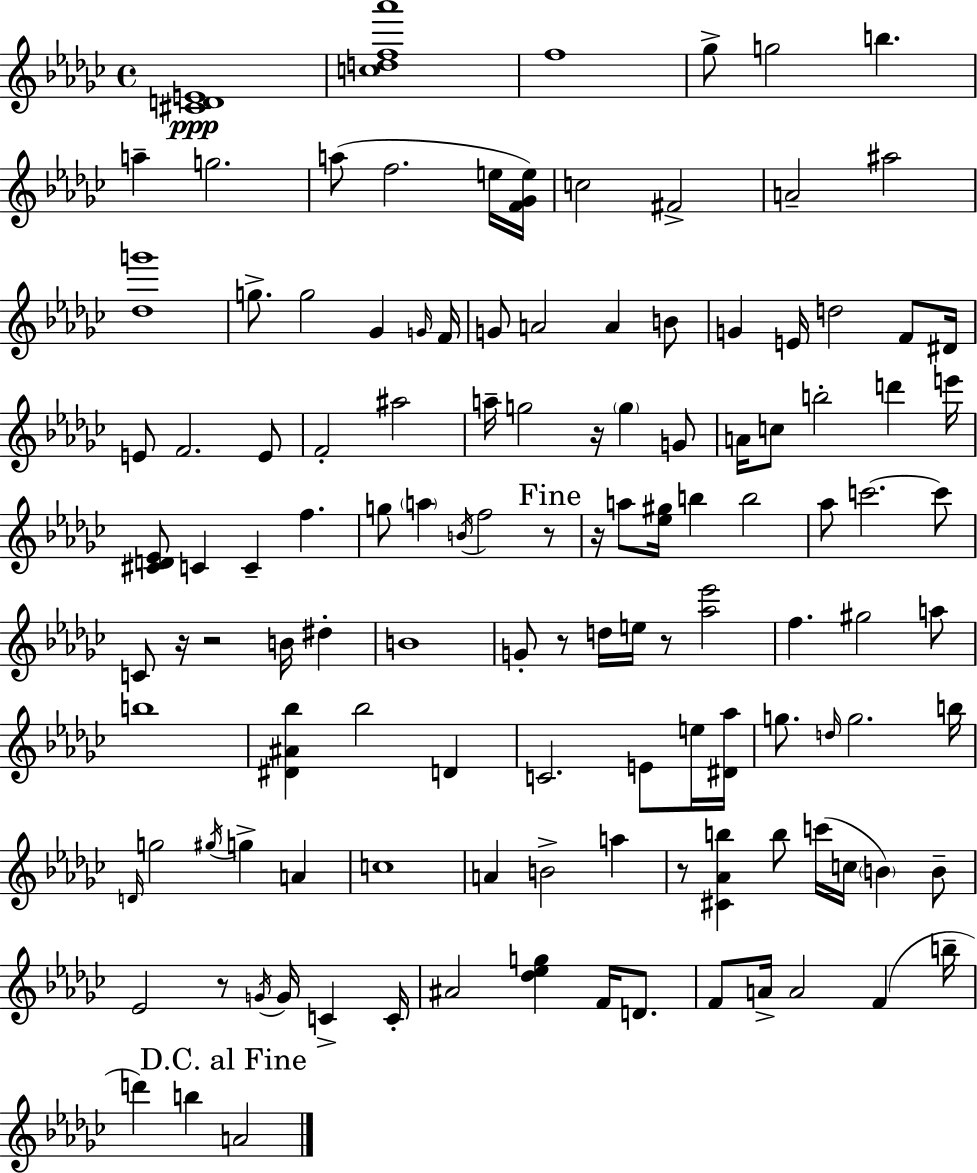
{
  \clef treble
  \time 4/4
  \defaultTimeSignature
  \key ees \minor
  <cis' d' e'>1\ppp | <c'' d'' f'' aes'''>1 | f''1 | ges''8-> g''2 b''4. | \break a''4-- g''2. | a''8( f''2. e''16 <f' ges' e''>16) | c''2 fis'2-> | a'2-- ais''2 | \break <des'' g'''>1 | g''8.-> g''2 ges'4 \grace { g'16 } f'16 | g'8 a'2 a'4 b'8 | g'4 e'16 d''2 f'8 dis'16 | \break e'8 f'2. e'8 | f'2-. ais''2 | a''16-- g''2 r16 \parenthesize g''4 g'8 | a'16 c''8 b''2-. d'''4 e'''16 | \break <cis' d' ees'>8 c'4 c'4-- f''4. | g''8 \parenthesize a''4 \acciaccatura { b'16 } f''2 r8 | \once \override Score.RehearsalMark.break-visibility = #begin-of-line-invisible \once \override Score.RehearsalMark.self-alignment-X = #RIGHT \mark "Fine" r16 a''8 <ees'' gis''>16 b''4 b''2 | aes''8 c'''2.~ c'''8 | \break c'8 r16 r2 b'16 dis''4-. | b'1 | g'8-. r8 d''16 e''16 r8 <aes'' ees'''>2 | f''4. gis''2 a''8 | \break b''1 | <dis' ais' bes''>4 bes''2 d'4 | c'2. e'8 e''16 <dis' aes''>16 | g''8. \grace { d''16 } g''2. b''16 | \break \grace { d'16 } g''2 \acciaccatura { gis''16 } g''4-> a'4 | c''1 | a'4 b'2-> a''4 | r8 <cis' aes' b''>4 b''8 c'''16( c''16 \parenthesize b'4) b'8-- | \break ees'2 r8 \acciaccatura { g'16 } g'16 c'4-> c'16-. | ais'2 <des'' ees'' g''>4 f'16 d'8. | f'8 a'16-> a'2 f'4( b''16-- | d'''4) b''4 a'2 | \break \once \override Score.RehearsalMark.break-visibility = #begin-of-line-invisible \once \override Score.RehearsalMark.self-alignment-X = #RIGHT \mark "D.C. al Fine" \bar "|."
}